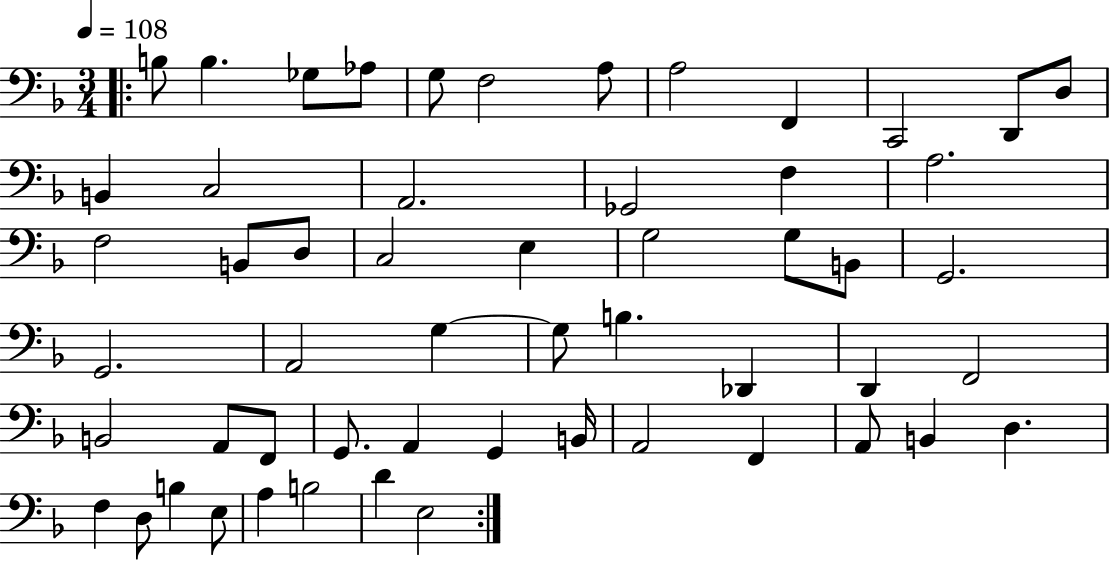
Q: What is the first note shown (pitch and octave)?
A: B3